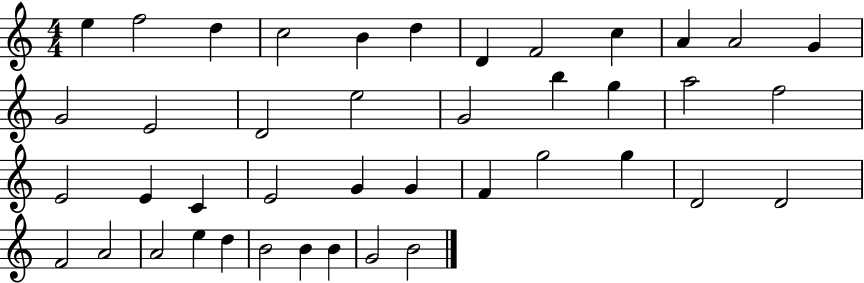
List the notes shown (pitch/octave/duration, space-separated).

E5/q F5/h D5/q C5/h B4/q D5/q D4/q F4/h C5/q A4/q A4/h G4/q G4/h E4/h D4/h E5/h G4/h B5/q G5/q A5/h F5/h E4/h E4/q C4/q E4/h G4/q G4/q F4/q G5/h G5/q D4/h D4/h F4/h A4/h A4/h E5/q D5/q B4/h B4/q B4/q G4/h B4/h